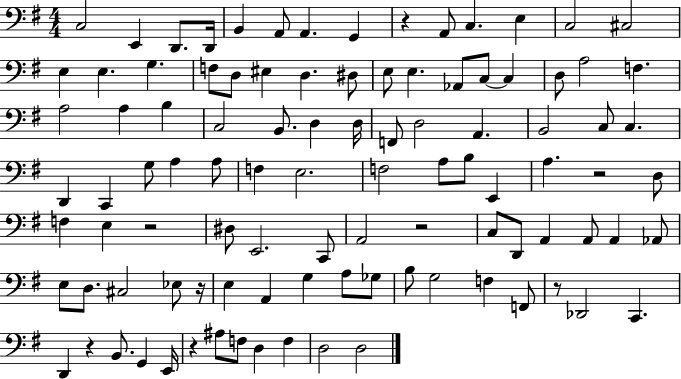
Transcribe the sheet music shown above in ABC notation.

X:1
T:
M:4/4
L:1/8
K:G clef=bass
C,4 E,,2 D,,3/2 D,,/2 | B,,2 A,, A,,3 G,,2 | z2 A,, C,3 E,2 | C,4 ^C,4 |
E,2 E,3 G,3 | =F, D, ^E,2 D,3 ^D, | E, E,3 _A,, C,- C,2 | D, A,4 =F,3 |
A,4 A,2 B,2 | C,4 B,,3/2 D,2 D,/2 | =F,, D,4 A,,3 | B,,4 C, C,3 |
D,,2 C,,2 G, A,2 A, | =F,2 E,6 | =F,4 A, B, E,,2 | A,3 z4 D, |
=F,2 E,2 z4 | ^D, E,,6 C,, | A,,4 z4 | C, D,, A,,2 A,, A,,2 _A,, |
E, D,3/2 ^C,4 _E, z/2 | E,2 A,,2 G,2 A, _G, | B, G,4 =F,2 =F,, | z _D,,4 C,,3 |
D,,2 z2 B,,3/2 G,,2 E,,/2 | z2 ^A, =F, D,2 =F,2 | D,4 D,4 |]